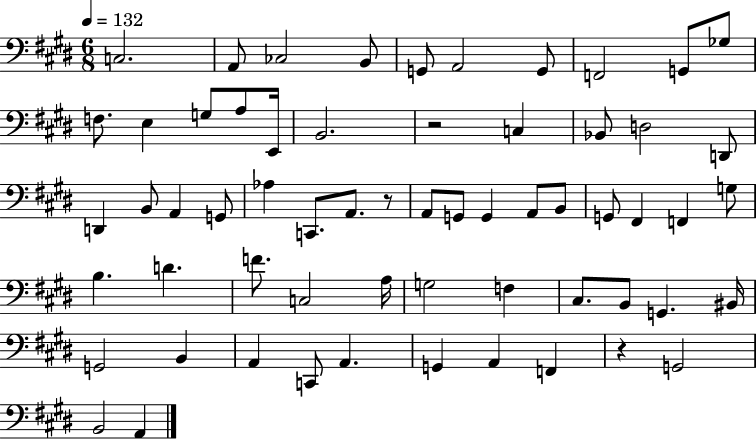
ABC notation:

X:1
T:
M:6/8
L:1/8
Q:1/4=132
K:E clef=bass
=C,6 | A,, _C,4 B,, | =G,, A,,4 =G,, | =F,,4 =G,, _G, |
=F,3/2 E,2 =G, A, E,,/2 | B,,6 | z4 =C,2 | _B,, =D,4 =D,, |
=D,,2 B,, A,,2 =G,, | _A,2 =C,,3/2 =A,,3/2 z | A,, =G,, =G,,2 A,, B,, | =G,, F,,2 =F,,2 =G, |
B,3 =D3 | =F3/2 =C,4 A,/2 | =G,4 =F,2 | C,3/2 B,, =G,,3 ^B,,/2 |
=G,,4 B,,2 | A,,2 =C,, A,,3 | =G,,2 A,,2 =F,,2 | z2 =G,,4 |
B,,4 A,,2 |]